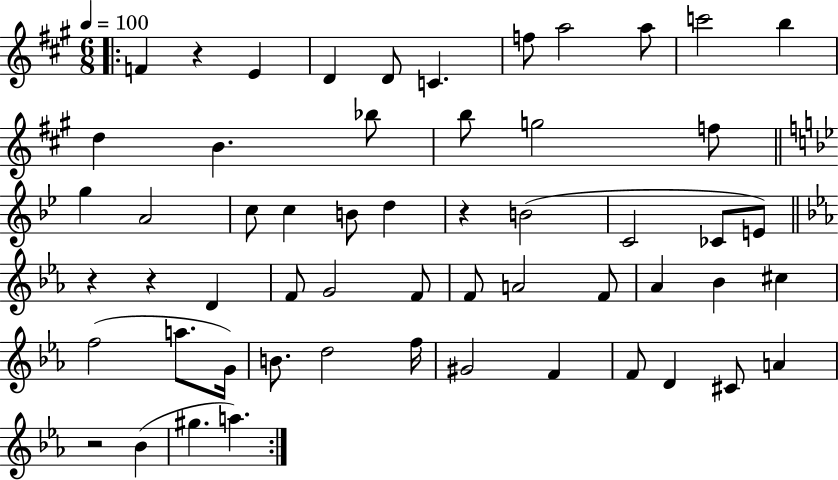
X:1
T:
M:6/8
L:1/8
Q:1/4=100
K:A
|: =F2 z2 E2 | D2 D =C3 | =f a4 a | =c'4 b2 |
d2 B3 _b | b =g4 =f ||
K:Bb
g2 A4 | c c2 =B d2 | z2 (=B4 | C4 _C =E) ||
K:Eb
z2 z2 D2 | F G4 F | F =A4 F | A2 B2 ^c2 |
(f4 =a3/2 G/2) | =B3/2 d4 f/2 | ^G4 F2 | F D2 ^C =A2 |
z4 (B2 | ^g3 =a3) :|